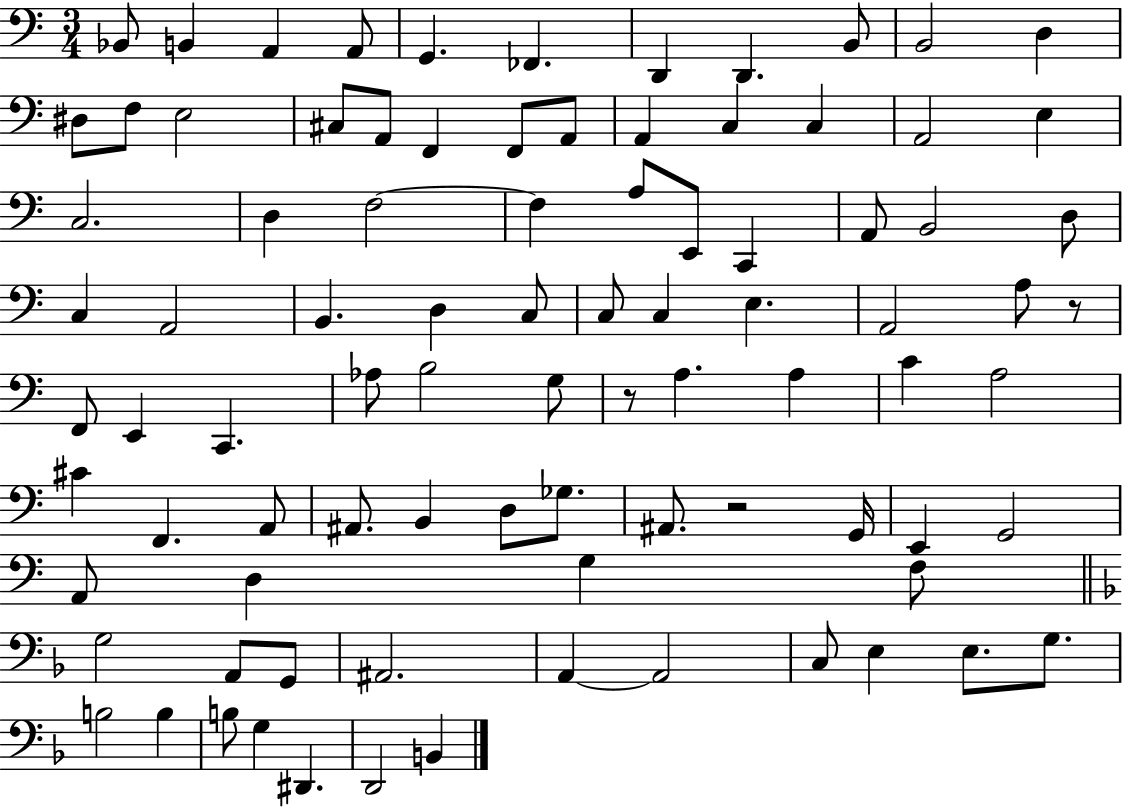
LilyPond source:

{
  \clef bass
  \numericTimeSignature
  \time 3/4
  \key c \major
  bes,8 b,4 a,4 a,8 | g,4. fes,4. | d,4 d,4. b,8 | b,2 d4 | \break dis8 f8 e2 | cis8 a,8 f,4 f,8 a,8 | a,4 c4 c4 | a,2 e4 | \break c2. | d4 f2~ | f4 a8 e,8 c,4 | a,8 b,2 d8 | \break c4 a,2 | b,4. d4 c8 | c8 c4 e4. | a,2 a8 r8 | \break f,8 e,4 c,4. | aes8 b2 g8 | r8 a4. a4 | c'4 a2 | \break cis'4 f,4. a,8 | ais,8. b,4 d8 ges8. | ais,8. r2 g,16 | e,4 g,2 | \break a,8 d4 g4 f8 | \bar "||" \break \key d \minor g2 a,8 g,8 | ais,2. | a,4~ a,2 | c8 e4 e8. g8. | \break b2 b4 | b8 g4 dis,4. | d,2 b,4 | \bar "|."
}